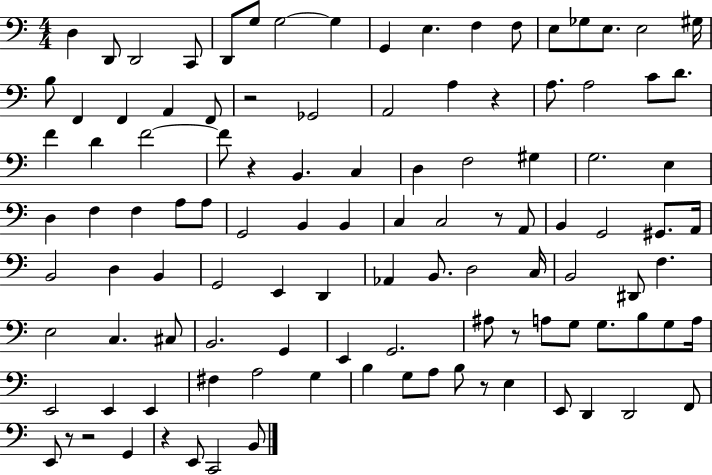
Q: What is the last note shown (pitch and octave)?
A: B2